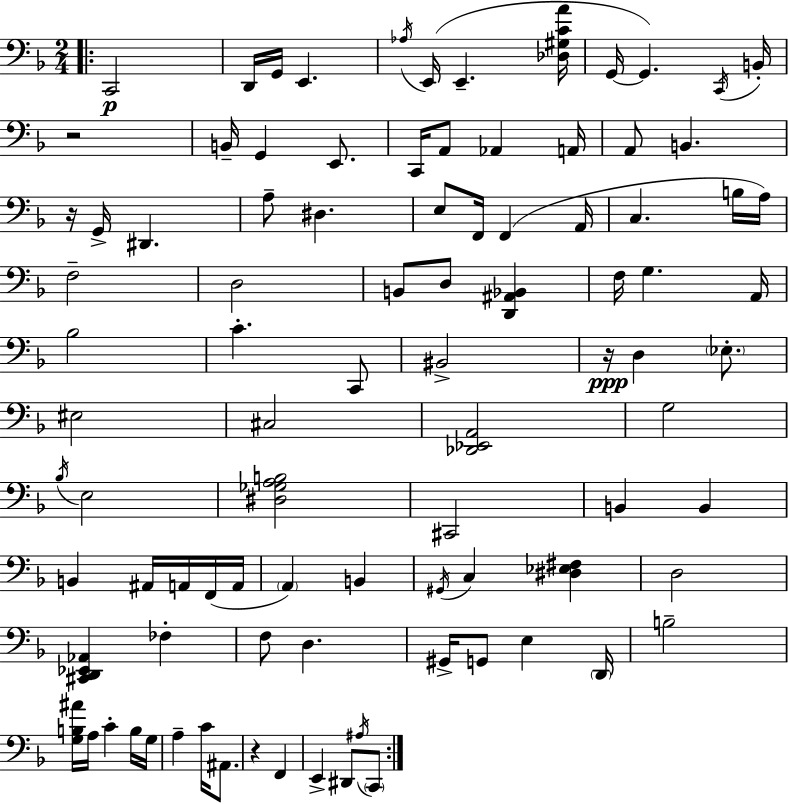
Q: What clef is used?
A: bass